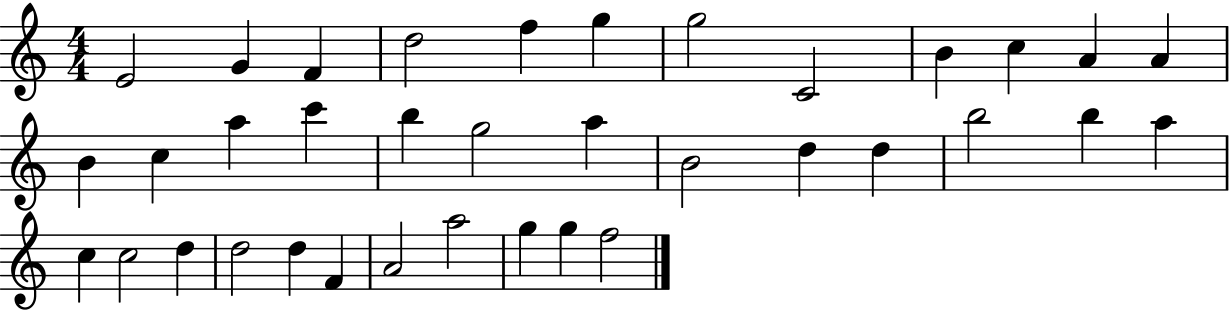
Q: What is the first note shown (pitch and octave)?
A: E4